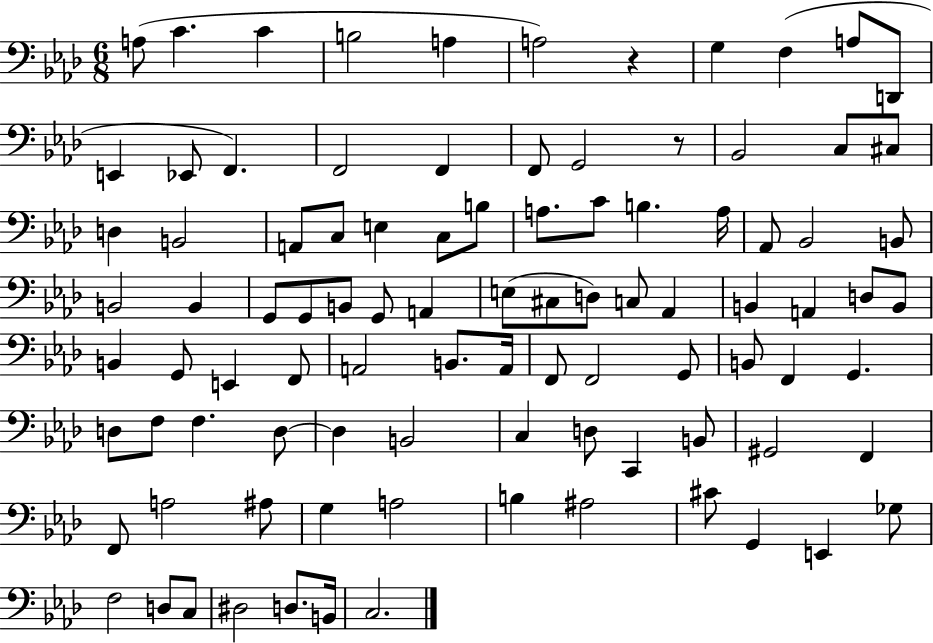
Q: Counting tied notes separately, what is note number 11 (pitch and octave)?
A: E2